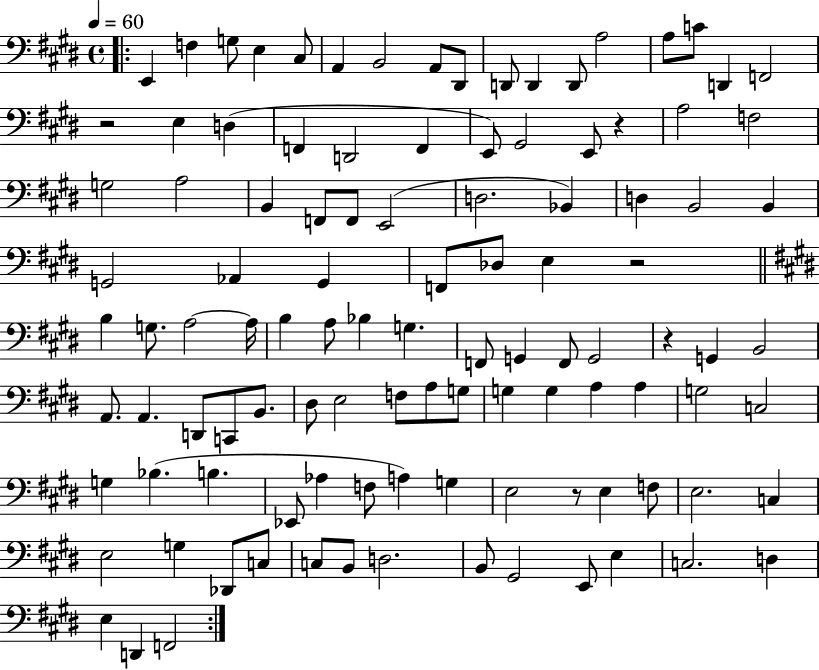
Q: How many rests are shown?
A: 5